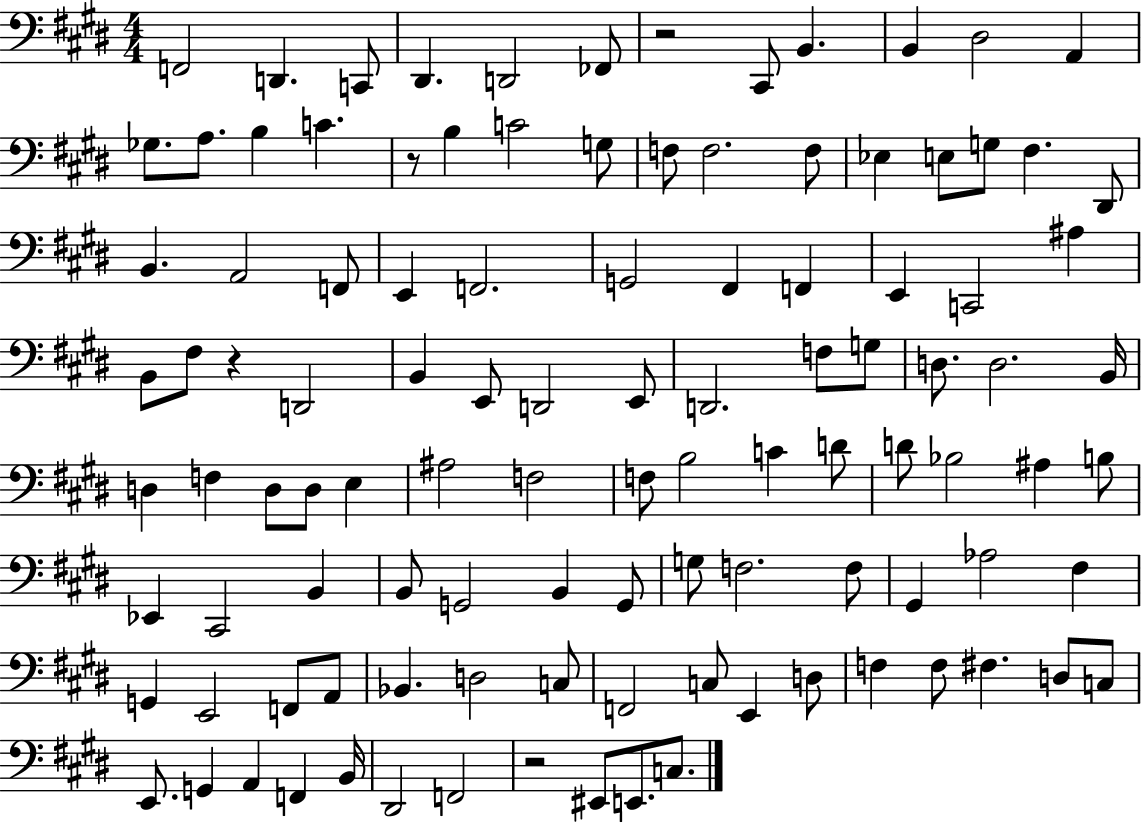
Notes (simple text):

F2/h D2/q. C2/e D#2/q. D2/h Fb2/e R/h C#2/e B2/q. B2/q D#3/h A2/q Gb3/e. A3/e. B3/q C4/q. R/e B3/q C4/h G3/e F3/e F3/h. F3/e Eb3/q E3/e G3/e F#3/q. D#2/e B2/q. A2/h F2/e E2/q F2/h. G2/h F#2/q F2/q E2/q C2/h A#3/q B2/e F#3/e R/q D2/h B2/q E2/e D2/h E2/e D2/h. F3/e G3/e D3/e. D3/h. B2/s D3/q F3/q D3/e D3/e E3/q A#3/h F3/h F3/e B3/h C4/q D4/e D4/e Bb3/h A#3/q B3/e Eb2/q C#2/h B2/q B2/e G2/h B2/q G2/e G3/e F3/h. F3/e G#2/q Ab3/h F#3/q G2/q E2/h F2/e A2/e Bb2/q. D3/h C3/e F2/h C3/e E2/q D3/e F3/q F3/e F#3/q. D3/e C3/e E2/e. G2/q A2/q F2/q B2/s D#2/h F2/h R/h E#2/e E2/e. C3/e.